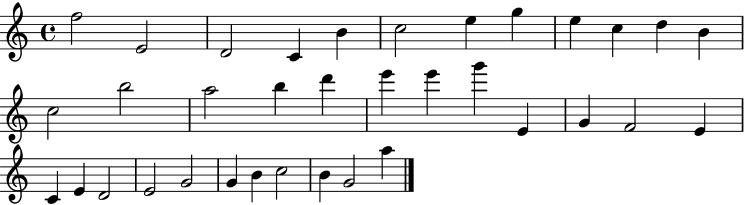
F5/h E4/h D4/h C4/q B4/q C5/h E5/q G5/q E5/q C5/q D5/q B4/q C5/h B5/h A5/h B5/q D6/q E6/q E6/q G6/q E4/q G4/q F4/h E4/q C4/q E4/q D4/h E4/h G4/h G4/q B4/q C5/h B4/q G4/h A5/q